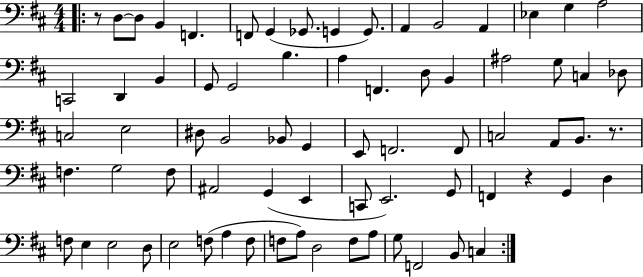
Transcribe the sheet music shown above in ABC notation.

X:1
T:
M:4/4
L:1/8
K:D clef=bass
|: z D,- D, B,,2 =F,,3 | =F,, (G,,2 _G,,3/2 =G,,2 =G,,3/2) | A,,2 B,,4 A,,2 | _E,2 G,2 A,4 |
=C,,4 D,,2 B,,2 | G,, G,,4 B,3 | A,2 =F,,3 D, B,,2 | ^A,4 G, =C,2 _D, |
=C,4 E,4 | ^D, B,,4 _B,, G,,2 | E,, =F,,6 =F,, | =C,4 A,, B,,3/2 z3/2 |
=F,3 G,4 =F, | ^A,,4 (G,,2 E,,2 | =C,, E,,6) G,, | =F,,2 z2 G,,2 D,2 |
=F, E,2 E,4 D, | E,4 (=F, A,2 =F, | =F, A,) D,4 =F, A, | G, =F,,4 B,, =C,2 :|